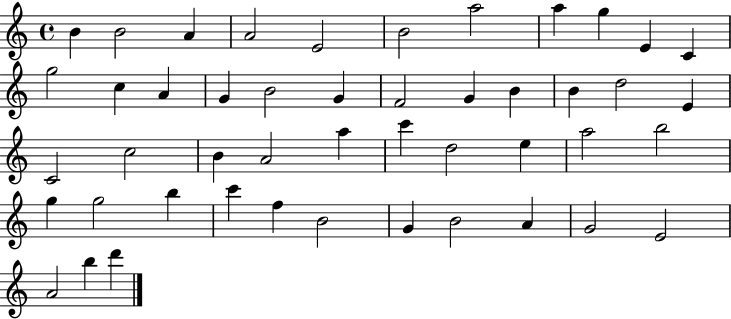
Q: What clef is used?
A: treble